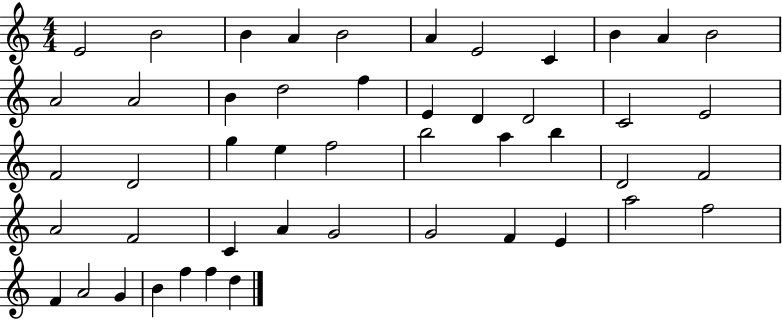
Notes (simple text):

E4/h B4/h B4/q A4/q B4/h A4/q E4/h C4/q B4/q A4/q B4/h A4/h A4/h B4/q D5/h F5/q E4/q D4/q D4/h C4/h E4/h F4/h D4/h G5/q E5/q F5/h B5/h A5/q B5/q D4/h F4/h A4/h F4/h C4/q A4/q G4/h G4/h F4/q E4/q A5/h F5/h F4/q A4/h G4/q B4/q F5/q F5/q D5/q